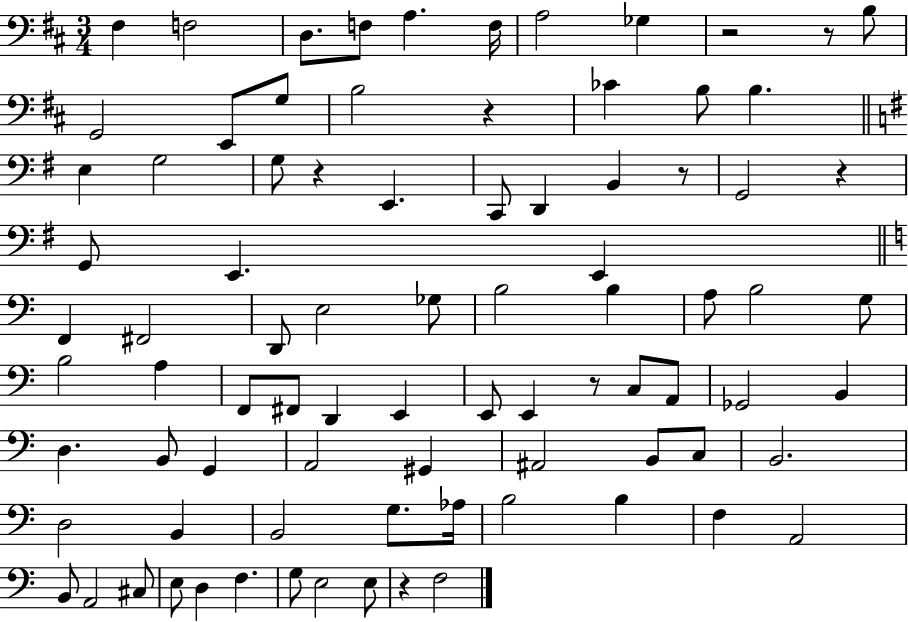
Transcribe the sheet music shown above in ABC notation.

X:1
T:
M:3/4
L:1/8
K:D clef=bass
F,2 =F,4 | D,3/2 =F, A,3 =F,/2 | A,4 _G,2 | z4 z B, |
G,,4 E,, G, | B,4 z2 | _C2 B, B,3 ||
K:G clef=bass
E,2 G,4 | G, z2 E,,3 | C,, D,,2 B,,2 z | G,,4 z2 |
G,, E,,3 E,,2 ||
K:C clef=bass
F,,2 ^F,,4 | D,, E,4 _G, | B,4 B,2 | A, B,4 G, |
B,4 A,2 | F,, ^F,, D,,2 E,,2 | E,, E,,2 z C, A,, | _G,,4 B,,2 |
D,3 B,, G,,2 | A,,4 ^G,,2 | ^A,,4 B,, C, | B,,6 |
D,4 B,,2 | B,,4 G,3/2 _A,/2 | B,4 B,2 | F,2 A,,4 |
B,, A,,4 ^C, | E, D,2 F,3 | G, E,4 E, | z2 F,4 |]